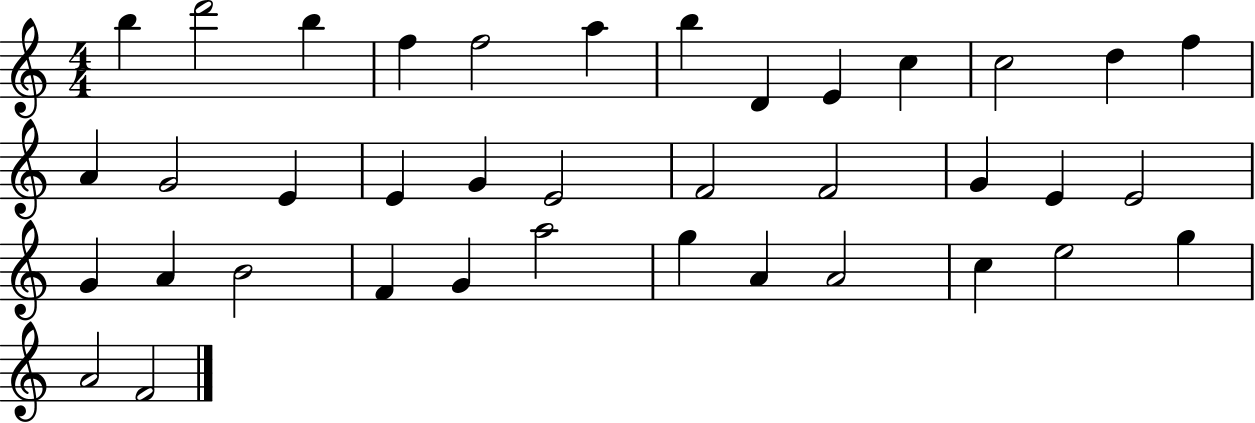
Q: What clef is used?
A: treble